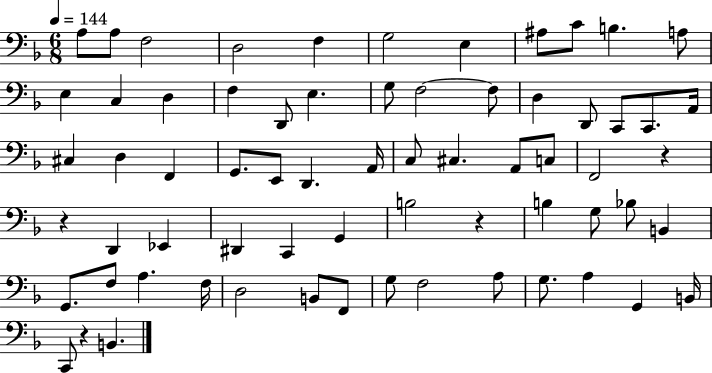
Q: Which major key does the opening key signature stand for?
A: F major